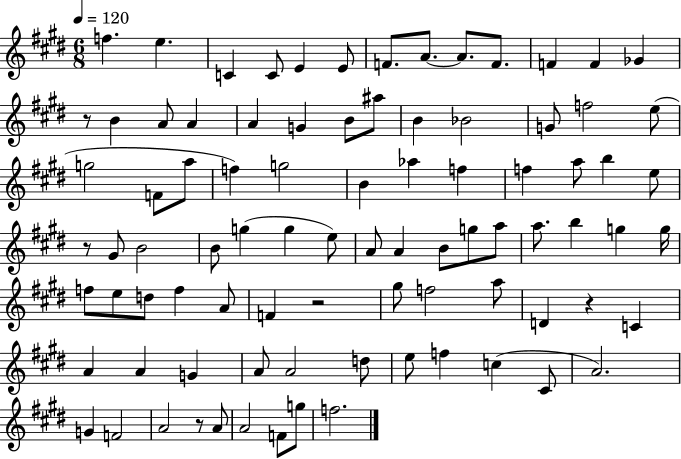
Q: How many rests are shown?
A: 5